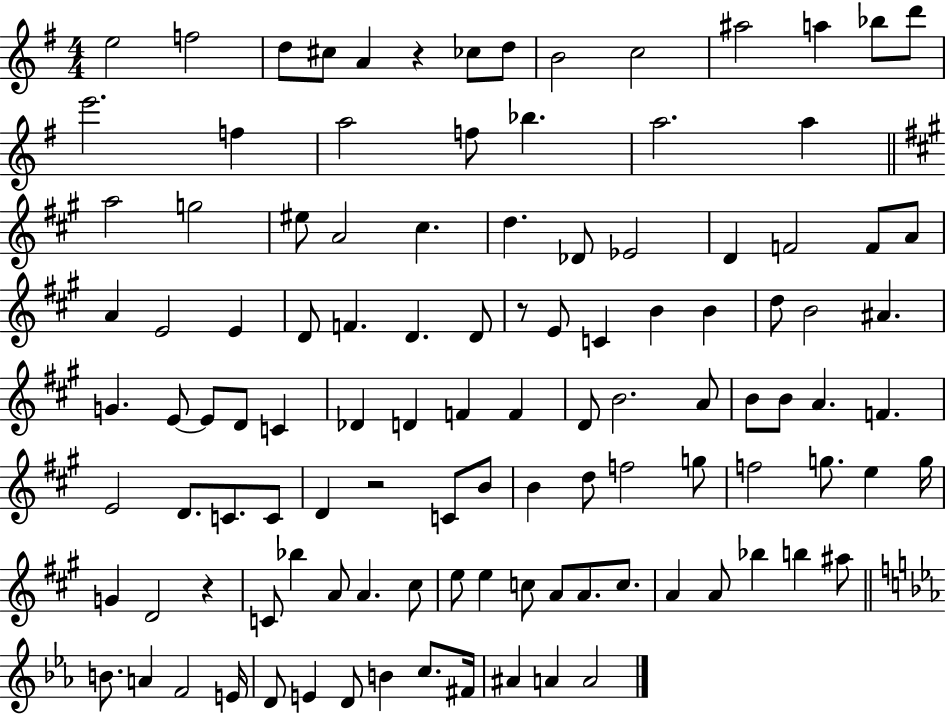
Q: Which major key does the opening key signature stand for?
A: G major